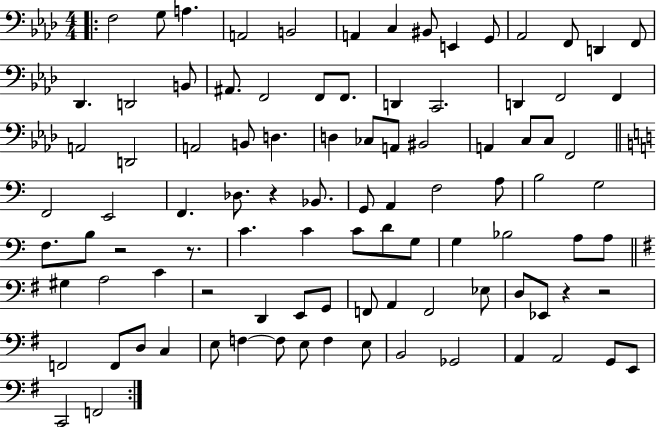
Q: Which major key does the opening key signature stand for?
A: Ab major